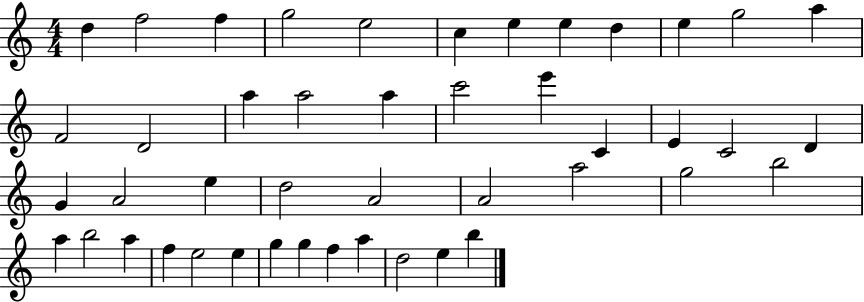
X:1
T:
M:4/4
L:1/8
K:C
d2 f4 f2 | g4 e4 | c2 e2 e2 d2 | e2 g4 a2 |
F4 D4 | a2 a4 a2 | c'4 e'2 C2 | E2 C4 D2 |
G2 A4 e2 | d4 A4 | A4 a4 | g4 b4 |
a2 b4 a2 | f2 e4 e2 | g2 g2 f2 a2 | d4 e2 b2 |]